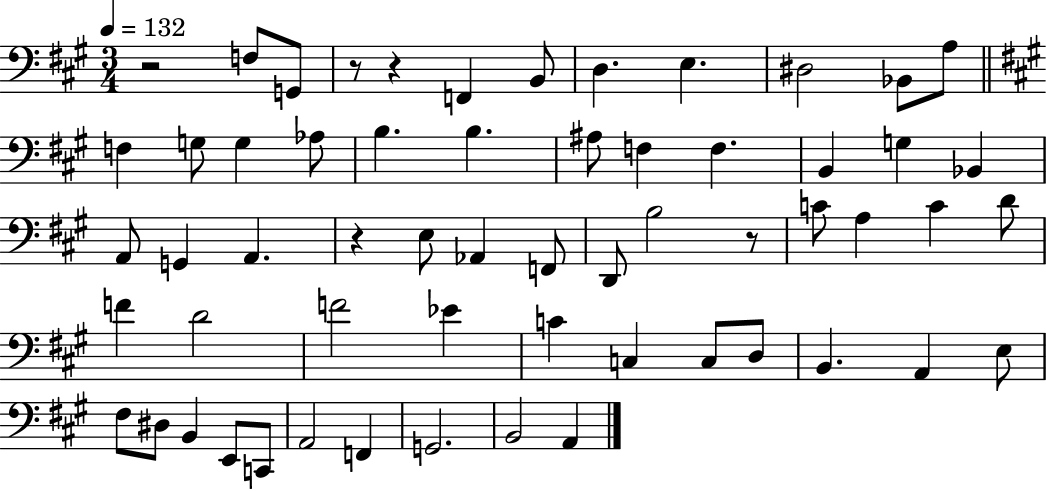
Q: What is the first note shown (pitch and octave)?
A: F3